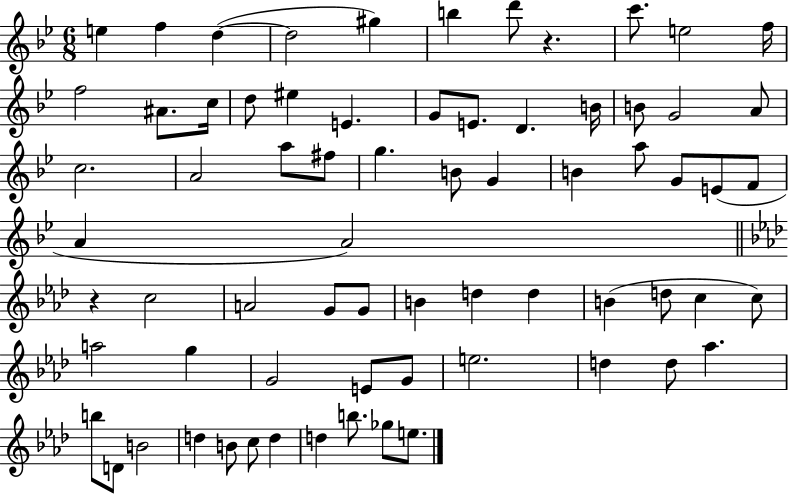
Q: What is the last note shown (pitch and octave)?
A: E5